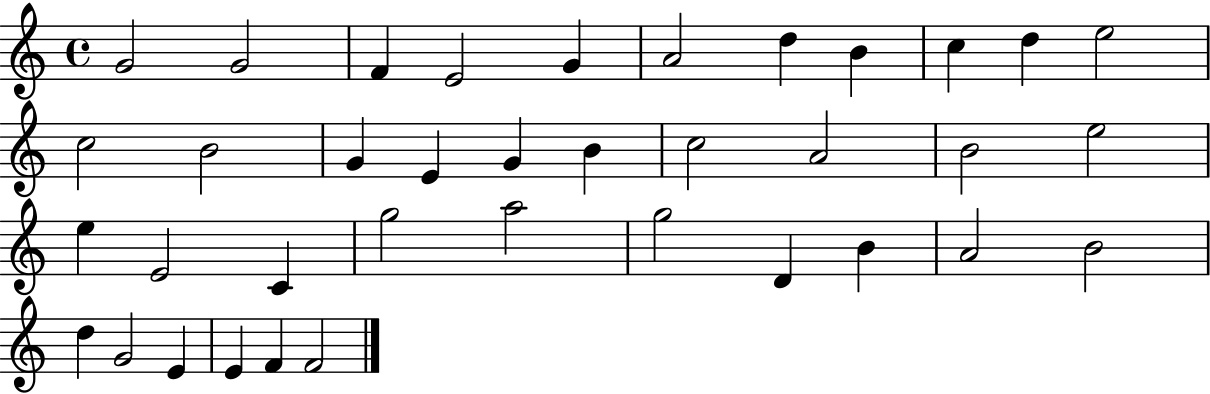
X:1
T:
M:C
L:1/8
K:C
G4 G4 | F2 E4 G2 | A4 d2 B2 | c2 d2 e4 |
c4 B4 | G2 E2 G2 B2 | c4 A4 | B4 e4 |
e2 E4 C2 | g4 a4 | g4 D2 B2 | A4 B4 |
d2 G4 E2 | E2 F2 F4 |]